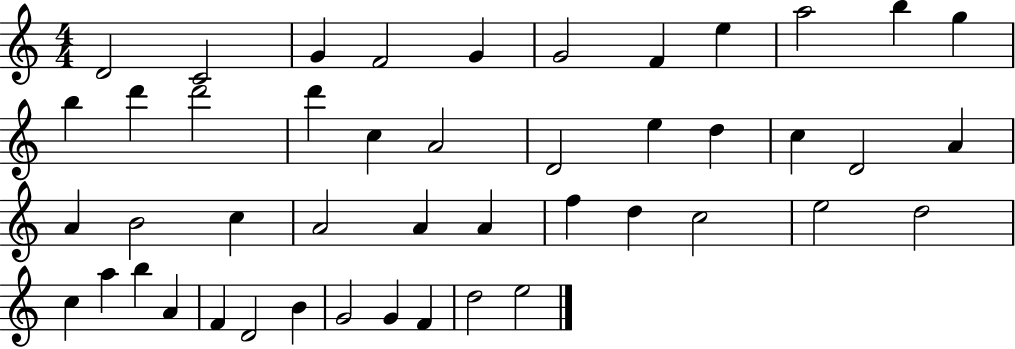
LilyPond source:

{
  \clef treble
  \numericTimeSignature
  \time 4/4
  \key c \major
  d'2 c'2 | g'4 f'2 g'4 | g'2 f'4 e''4 | a''2 b''4 g''4 | \break b''4 d'''4 d'''2 | d'''4 c''4 a'2 | d'2 e''4 d''4 | c''4 d'2 a'4 | \break a'4 b'2 c''4 | a'2 a'4 a'4 | f''4 d''4 c''2 | e''2 d''2 | \break c''4 a''4 b''4 a'4 | f'4 d'2 b'4 | g'2 g'4 f'4 | d''2 e''2 | \break \bar "|."
}